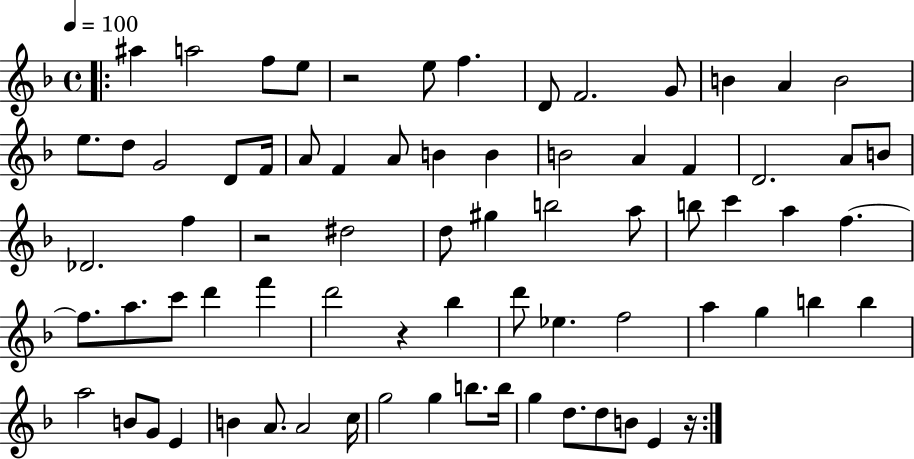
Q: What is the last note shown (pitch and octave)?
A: E4